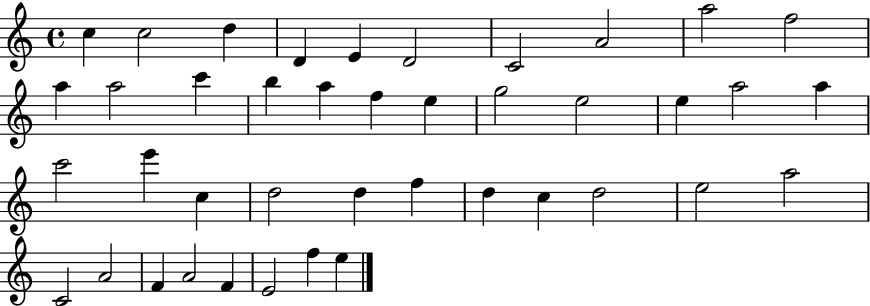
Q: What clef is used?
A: treble